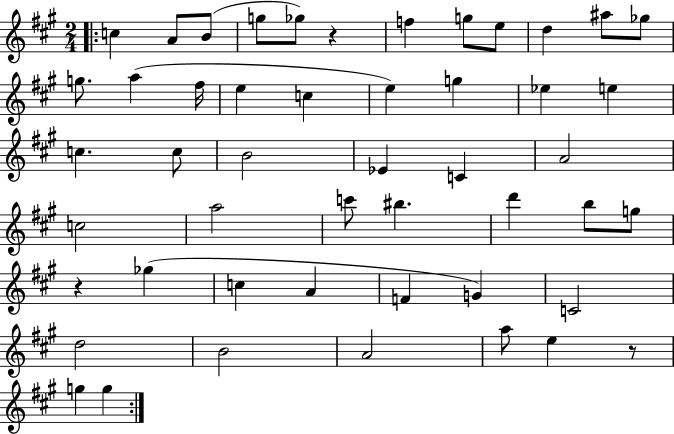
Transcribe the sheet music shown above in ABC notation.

X:1
T:
M:2/4
L:1/8
K:A
|: =c2 A (B | =g _g) z2 | =f2 =g e | d2 ^a _g |
=g3/2 (a2 f/2 | e2 =c2 | e2) =g2 | _e2 =e2 |
=c3 =c | B4 | _E2 =C2 | A4 |
=c4 | a4 | =c' ^b3 | d'2 b =g |
z2 (_g2 | =c2 A2 | =F2 =G2) | =C4 |
d4 | B4 | A4 | a e2 z |
=g2 =g2 :|